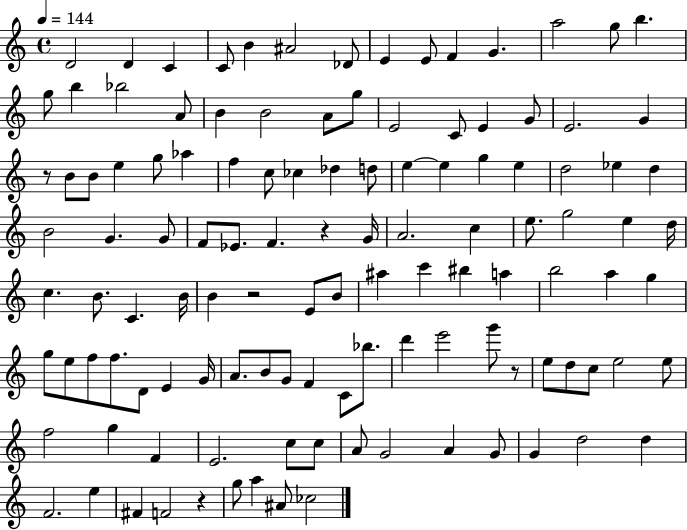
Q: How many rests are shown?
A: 5